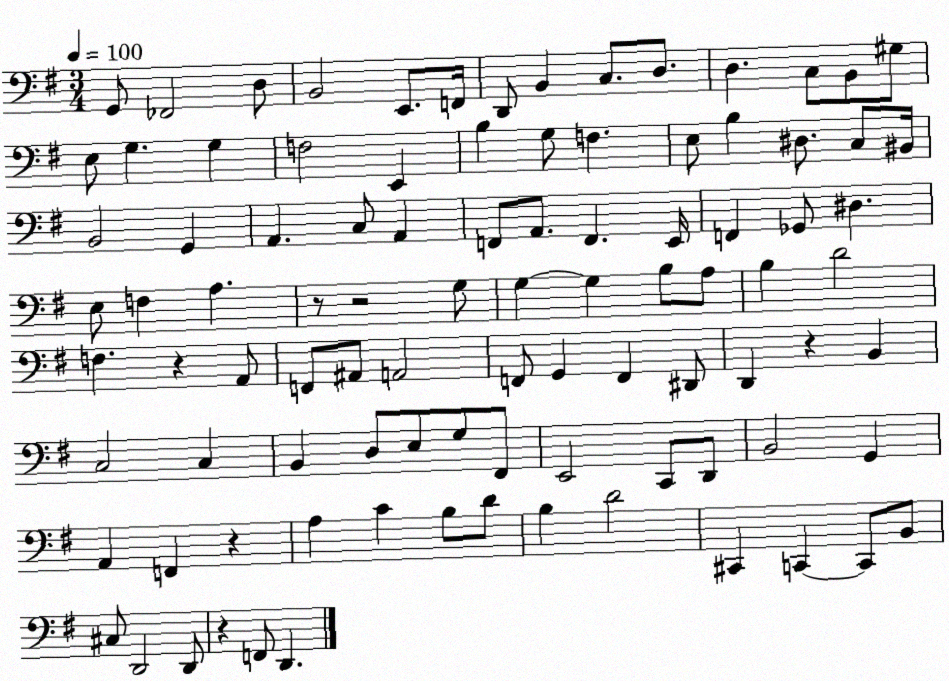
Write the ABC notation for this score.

X:1
T:
M:3/4
L:1/8
Q:1/4=100
K:G clef=bass
G,, _F,,4 D, | B,,4 E,,3/2 =F,,/2 | D,, B,,2 C,3/2 D,3/2 | D,3 C, B,, ^G, |
E, G,3 G,2 | =F,4 E,,2 | B,2 G, =F,3 | E, B,2 ^D,3/2 C, ^B,,/2 |
B,,4 G,,2 | A,,3 C, A,,2 | =F,, A,,3/2 =F,,3 E,,/2 | =F,,2 _G,, ^D,3 |
E, =F,2 A,3 | z z4 G, | G,2- G,2 B, A, | B,2 D4 |
=F,3 z2 A,, | =F,, ^A,, =A,,4 | =F,, G,,2 =F,,2 ^D,, | D,,2 z2 B,,2 |
C,4 C,2 | B,,2 D, E, G, F,, | E,,4 C,, D,, | B,,4 G,,2 |
A,,2 =F,,2 z2 | A,2 C2 B, D | B,2 D4 | ^C,,2 =C,,2- =C,, B,, |
^C, D,,4 D,, | z2 =F,, D,,3 |]